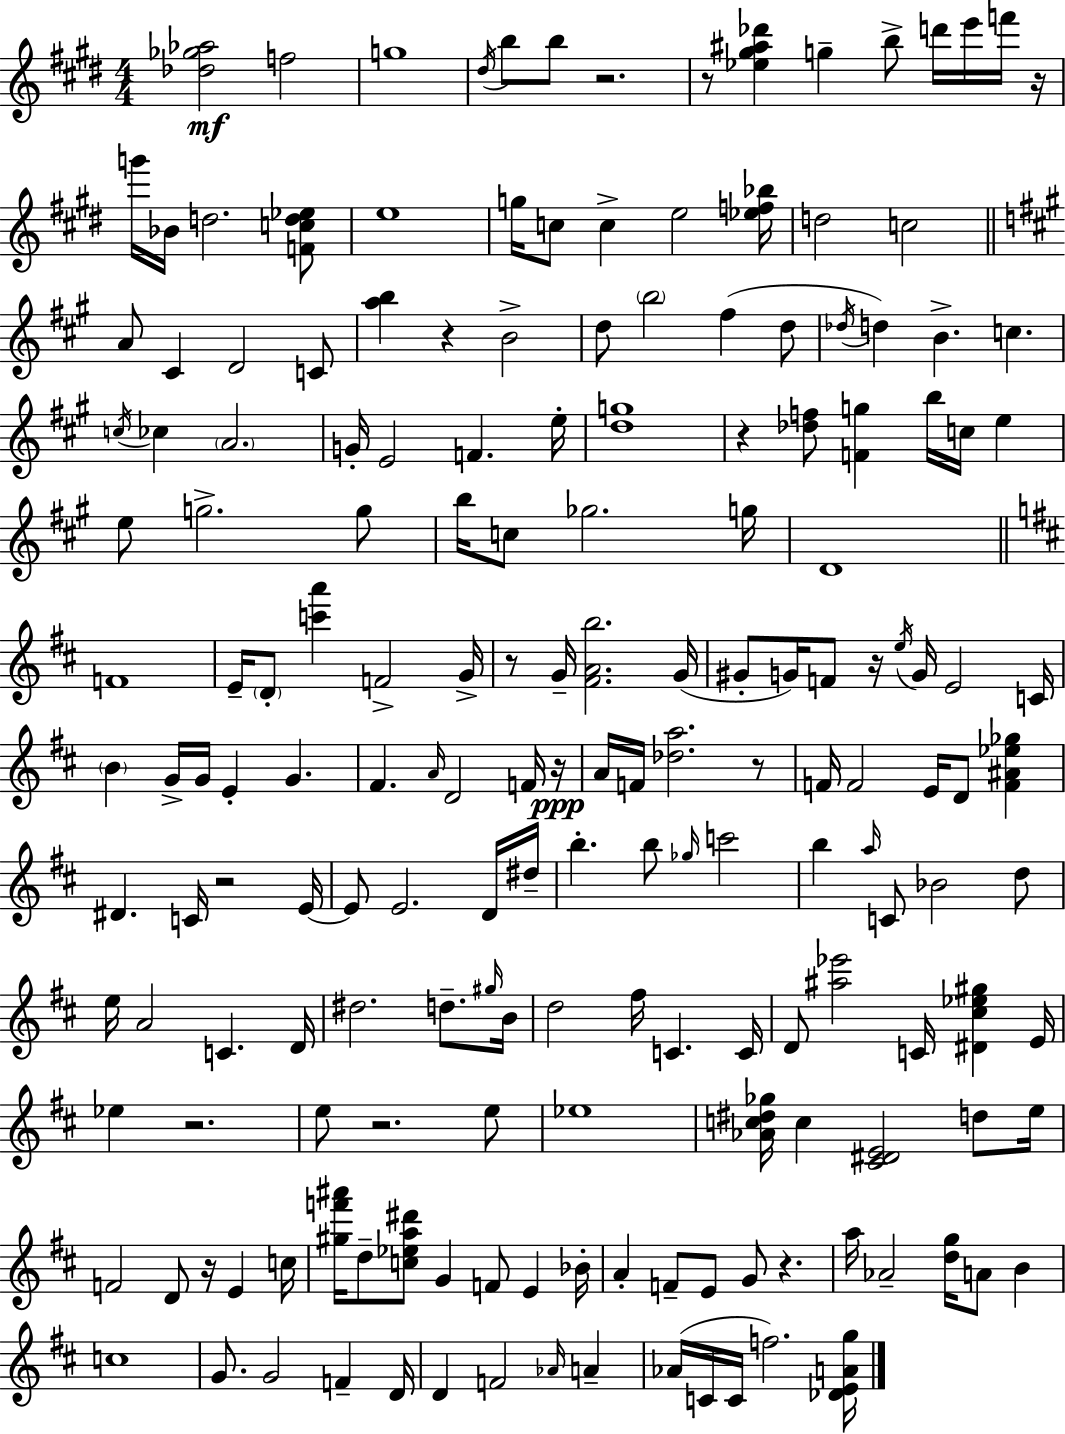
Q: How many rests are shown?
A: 14